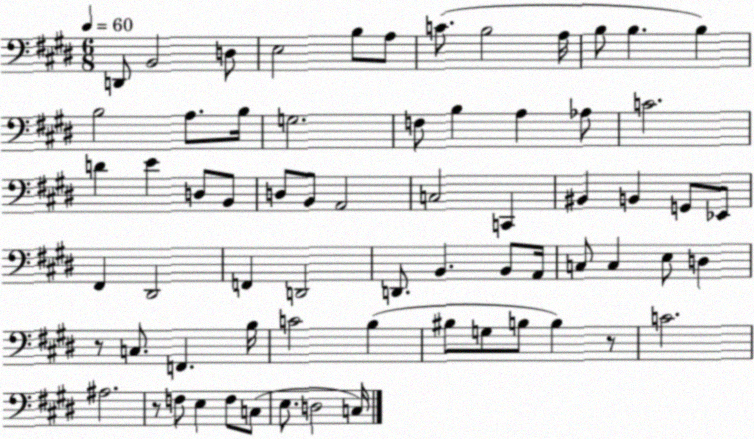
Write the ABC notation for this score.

X:1
T:
M:6/8
L:1/8
Q:1/4=60
K:E clef=bass
=D,, B,,4 =D, | E,4 B, A, | (=C3/2 B,4 A,/2 | B, B,3 B,2) |
B,4 A,3/2 B,/2 | =G,6 | =F, B,2 A,2 _A, | =C6 |
=D2 E2 =D, B,, | =D, B,, A,,4 | =C,4 =C,,2 | ^B,,2 =B,,2 =G,, _E,, |
F,,2 D,,4 | =F,,2 =D,,4 | =D,,3/2 B,,3 B,, A,,/2 | =C, =C,2 E, =D,2 |
z =C,3/2 =F,,3 B,/2 | =C4 (B,2 | ^B, =G, =B, =B,2) z | =C6 |
^A,6 | z =F, E,2 =F, (=C, | E,3/2 =D,4 =C,/2) |]